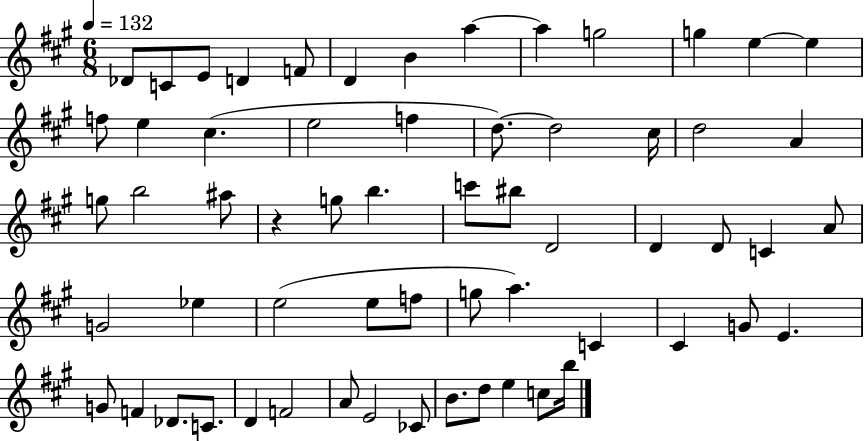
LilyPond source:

{
  \clef treble
  \numericTimeSignature
  \time 6/8
  \key a \major
  \tempo 4 = 132
  des'8 c'8 e'8 d'4 f'8 | d'4 b'4 a''4~ | a''4 g''2 | g''4 e''4~ e''4 | \break f''8 e''4 cis''4.( | e''2 f''4 | d''8.~) d''2 cis''16 | d''2 a'4 | \break g''8 b''2 ais''8 | r4 g''8 b''4. | c'''8 bis''8 d'2 | d'4 d'8 c'4 a'8 | \break g'2 ees''4 | e''2( e''8 f''8 | g''8 a''4.) c'4 | cis'4 g'8 e'4. | \break g'8 f'4 des'8. c'8. | d'4 f'2 | a'8 e'2 ces'8 | b'8. d''8 e''4 c''8 b''16 | \break \bar "|."
}